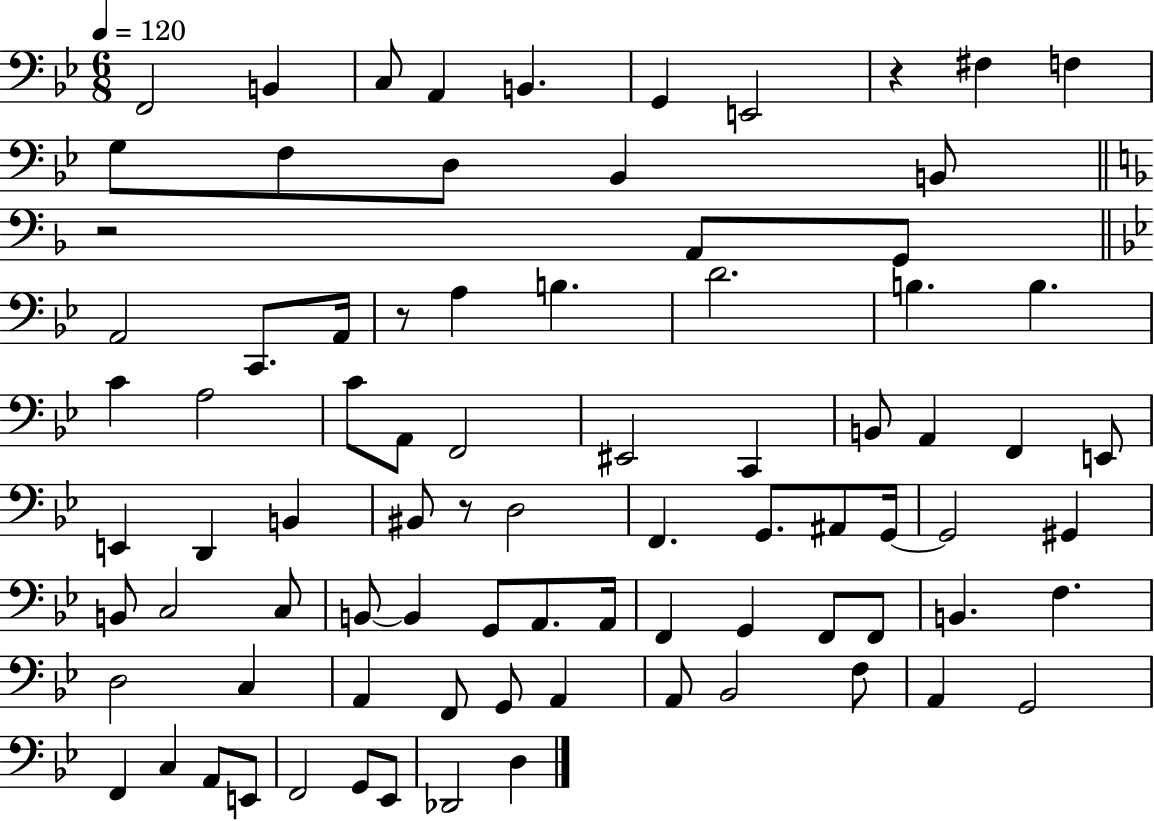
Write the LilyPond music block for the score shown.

{
  \clef bass
  \numericTimeSignature
  \time 6/8
  \key bes \major
  \tempo 4 = 120
  f,2 b,4 | c8 a,4 b,4. | g,4 e,2 | r4 fis4 f4 | \break g8 f8 d8 bes,4 b,8 | \bar "||" \break \key f \major r2 a,8 g,8 | \bar "||" \break \key bes \major a,2 c,8. a,16 | r8 a4 b4. | d'2. | b4. b4. | \break c'4 a2 | c'8 a,8 f,2 | eis,2 c,4 | b,8 a,4 f,4 e,8 | \break e,4 d,4 b,4 | bis,8 r8 d2 | f,4. g,8. ais,8 g,16~ | g,2 gis,4 | \break b,8 c2 c8 | b,8~ b,4 g,8 a,8. a,16 | f,4 g,4 f,8 f,8 | b,4. f4. | \break d2 c4 | a,4 f,8 g,8 a,4 | a,8 bes,2 f8 | a,4 g,2 | \break f,4 c4 a,8 e,8 | f,2 g,8 ees,8 | des,2 d4 | \bar "|."
}